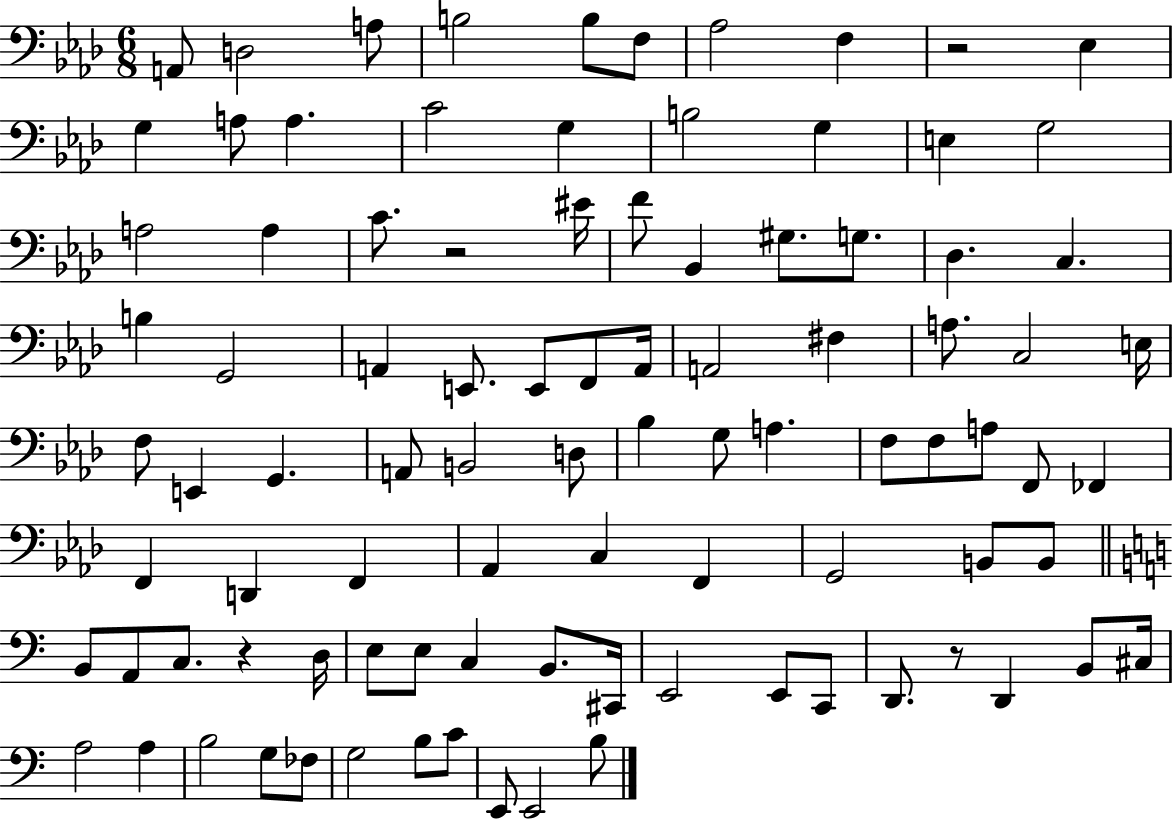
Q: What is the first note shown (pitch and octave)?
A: A2